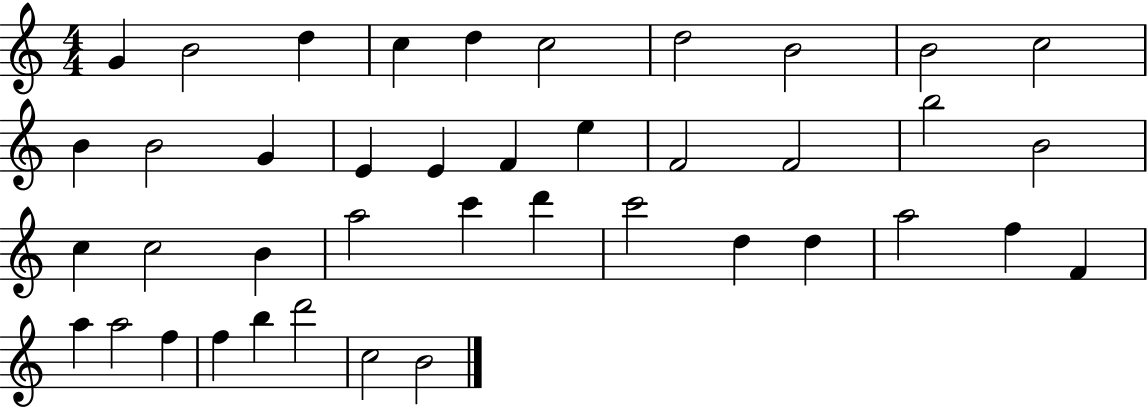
{
  \clef treble
  \numericTimeSignature
  \time 4/4
  \key c \major
  g'4 b'2 d''4 | c''4 d''4 c''2 | d''2 b'2 | b'2 c''2 | \break b'4 b'2 g'4 | e'4 e'4 f'4 e''4 | f'2 f'2 | b''2 b'2 | \break c''4 c''2 b'4 | a''2 c'''4 d'''4 | c'''2 d''4 d''4 | a''2 f''4 f'4 | \break a''4 a''2 f''4 | f''4 b''4 d'''2 | c''2 b'2 | \bar "|."
}